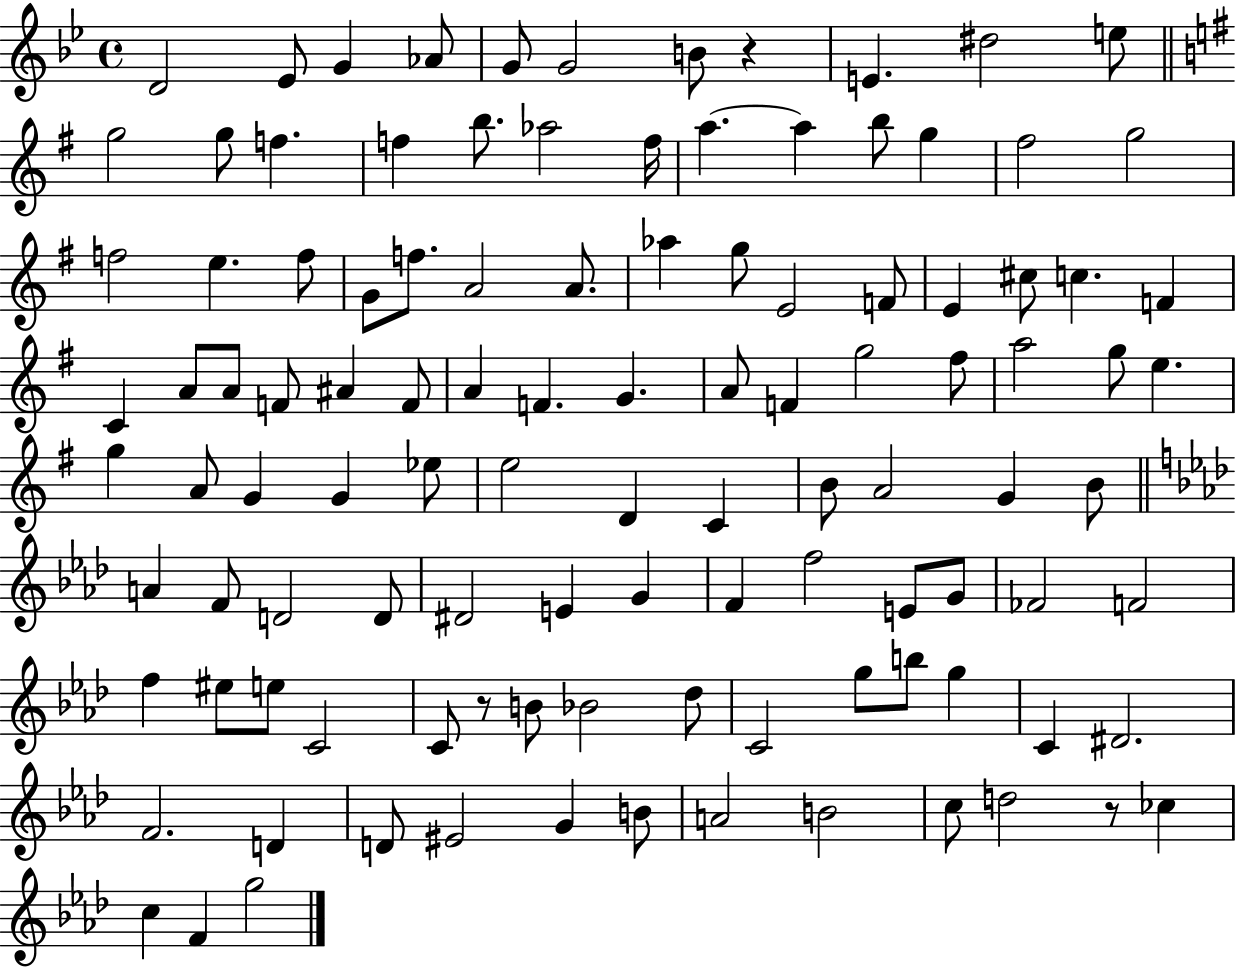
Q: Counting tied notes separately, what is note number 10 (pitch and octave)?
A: E5